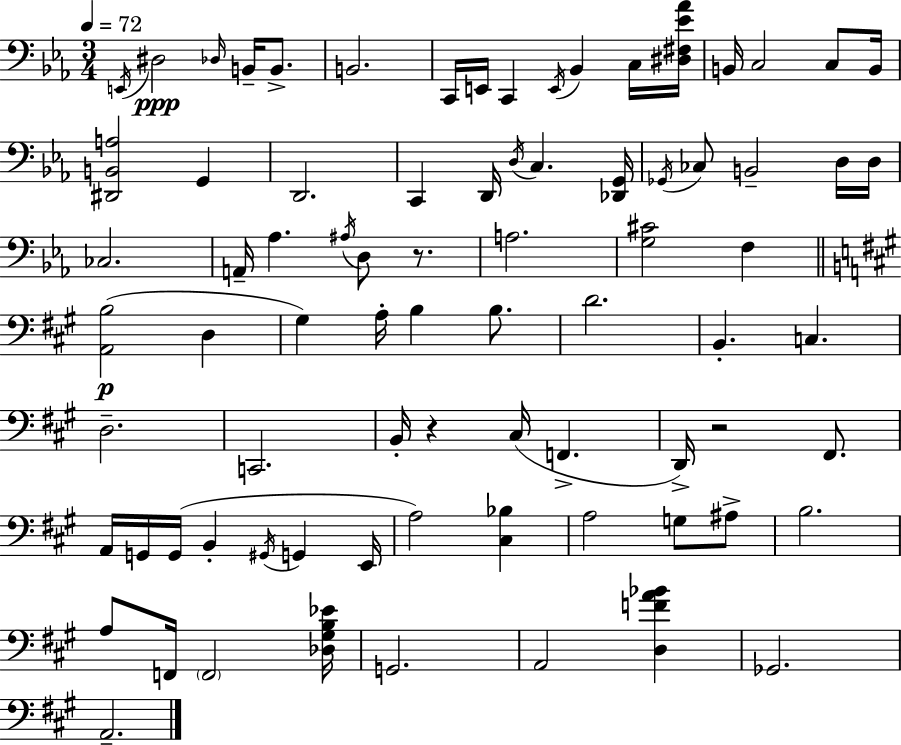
X:1
T:
M:3/4
L:1/8
Q:1/4=72
K:Eb clef=bass
{/=E,,/2} !ppp!^D,4 {_D,/2} !tenuto!=B,,/2 !accent!=B,,3/2 | =B,,6 | C,,/2 =E,,/2 C,,2 {/=E,,/2} B,,2 C,/2 [^D,^F,_EA]/2 | =B,,/2 C,4 C, =B,,/2 |
[^D,,=B,,=A,]4 G,,2 | D,,6 | C,,2 D,,/2 {/D,/2} C,3 [_D,,G,,]/2 | {/_G,,/2} _C, !tenuto!=B,,4 D,/2 D,/2 |
_C,6 | !tenuto!=A,,/2 _A,3 {/^A,/2} D, z3/2 | =A,6 | [G,^C]4 F,2 ||
K:A clef=bass
(!p![A,,B,]4 D,2 | G,2) .A,/2 B,2 B,3/2 | D6 | .B,,3 =C,3 |
!tenuto!D,6 | =C,,6 | .B,,/2 z2 (C,/2 !accent!=F,,3 | !accent!D,,/2) z4 F,,3/2 |
A,,/2 =G,,/2 (=G,,/2 .B,,2 {/^G,,/2} =G,,2 E,,/2 | A,4) [C,_B,]2 | A,4 =G, !accent!^A, | B,6 |
A, =F,,/2 =F,,4 [_D,G,B,_E]/2 | =G,,6 | A,,4 [D,=FA_B]2 | _G,,6 |
!tenuto!A,,6 |]